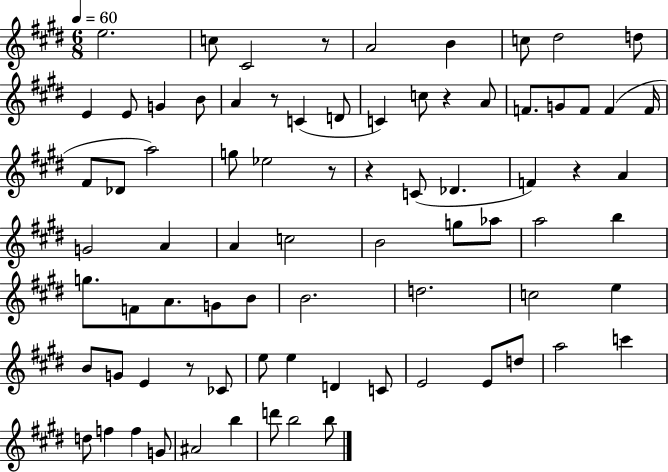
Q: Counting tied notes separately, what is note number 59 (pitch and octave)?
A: E4